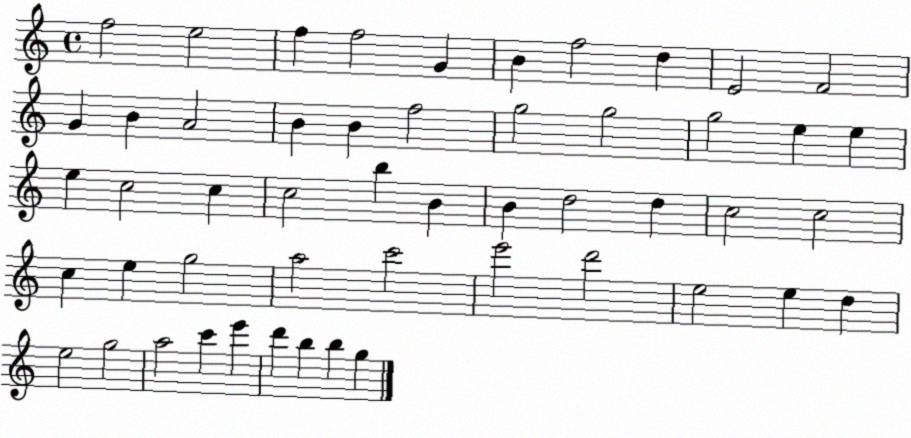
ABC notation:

X:1
T:
M:C
L:1/8
K:C
f4 e4 | f2 f4 G2 | B2 f4 d2 | E4 F4 |
G2 B2 A4 | B2 B2 f4 | g4 g4 | g4 e2 e2 |
e2 c4 c2 | c4 b2 B2 | B2 d4 d2 | c4 c4 |
c2 e2 g4 | a4 c'4 | e'4 d'4 | e4 e2 d2 |
e4 g4 | a4 c'2 e'2 | d'2 b2 b2 g2 |]